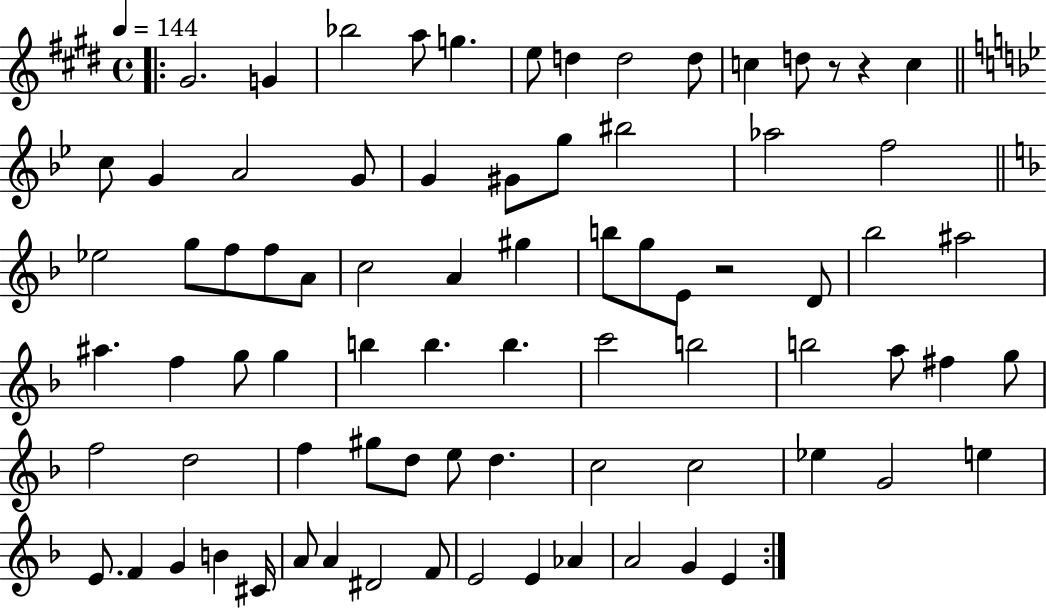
G#4/h. G4/q Bb5/h A5/e G5/q. E5/e D5/q D5/h D5/e C5/q D5/e R/e R/q C5/q C5/e G4/q A4/h G4/e G4/q G#4/e G5/e B#5/h Ab5/h F5/h Eb5/h G5/e F5/e F5/e A4/e C5/h A4/q G#5/q B5/e G5/e E4/e R/h D4/e Bb5/h A#5/h A#5/q. F5/q G5/e G5/q B5/q B5/q. B5/q. C6/h B5/h B5/h A5/e F#5/q G5/e F5/h D5/h F5/q G#5/e D5/e E5/e D5/q. C5/h C5/h Eb5/q G4/h E5/q E4/e. F4/q G4/q B4/q C#4/s A4/e A4/q D#4/h F4/e E4/h E4/q Ab4/q A4/h G4/q E4/q